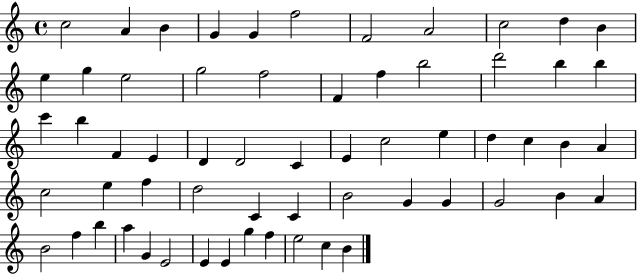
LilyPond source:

{
  \clef treble
  \time 4/4
  \defaultTimeSignature
  \key c \major
  c''2 a'4 b'4 | g'4 g'4 f''2 | f'2 a'2 | c''2 d''4 b'4 | \break e''4 g''4 e''2 | g''2 f''2 | f'4 f''4 b''2 | d'''2 b''4 b''4 | \break c'''4 b''4 f'4 e'4 | d'4 d'2 c'4 | e'4 c''2 e''4 | d''4 c''4 b'4 a'4 | \break c''2 e''4 f''4 | d''2 c'4 c'4 | b'2 g'4 g'4 | g'2 b'4 a'4 | \break b'2 f''4 b''4 | a''4 g'4 e'2 | e'4 e'4 g''4 f''4 | e''2 c''4 b'4 | \break \bar "|."
}